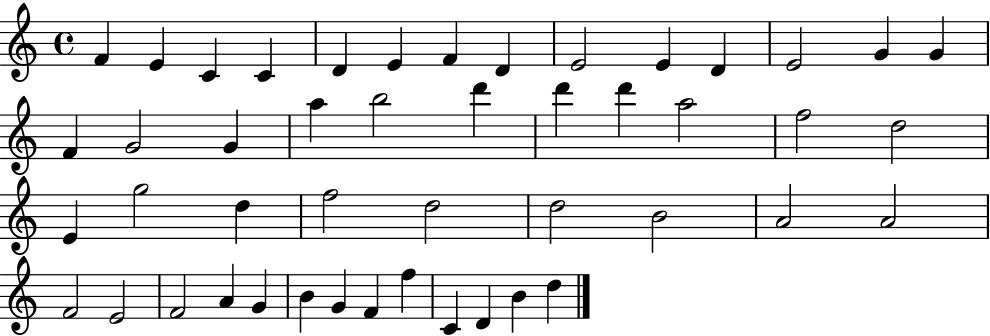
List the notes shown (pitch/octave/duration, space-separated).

F4/q E4/q C4/q C4/q D4/q E4/q F4/q D4/q E4/h E4/q D4/q E4/h G4/q G4/q F4/q G4/h G4/q A5/q B5/h D6/q D6/q D6/q A5/h F5/h D5/h E4/q G5/h D5/q F5/h D5/h D5/h B4/h A4/h A4/h F4/h E4/h F4/h A4/q G4/q B4/q G4/q F4/q F5/q C4/q D4/q B4/q D5/q